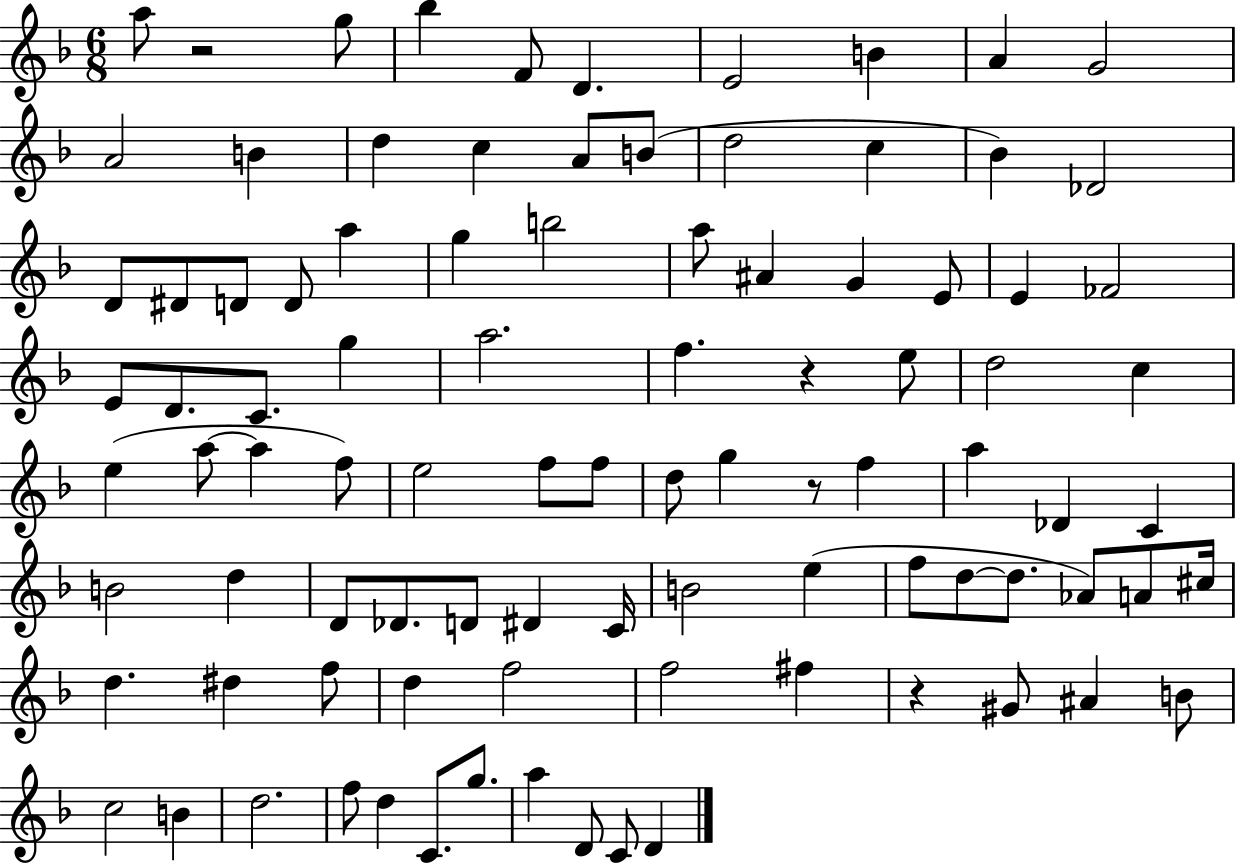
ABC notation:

X:1
T:
M:6/8
L:1/8
K:F
a z4 g | b2 F D3 | E4 =B2 | A2 G4 |
A4 =B2 | d2 c2 A (=B | d4 c2 | B2) _D4 |
D ^D =D =D a2 | g2 =b4 | a ^A2 G2 E | E2 _F4 |
E D3/2 C3/2 g2 | a6 | f3 z2 e | d4 c2 |
(e2 a- a2 f) | e4 f f | d g2 z f2 | a2 _D2 C2 |
=B4 d2 | D _D3/2 =D ^D2 C/2 | =B4 (e2 | f d- d3/2 _A) =A ^c/2 |
d3 ^d2 f | d2 f4 | f4 ^f2 | z2 ^G ^A2 =B |
c4 =B2 | d6 | f d2 C3/2 g3/2 | a2 D C D2 |]